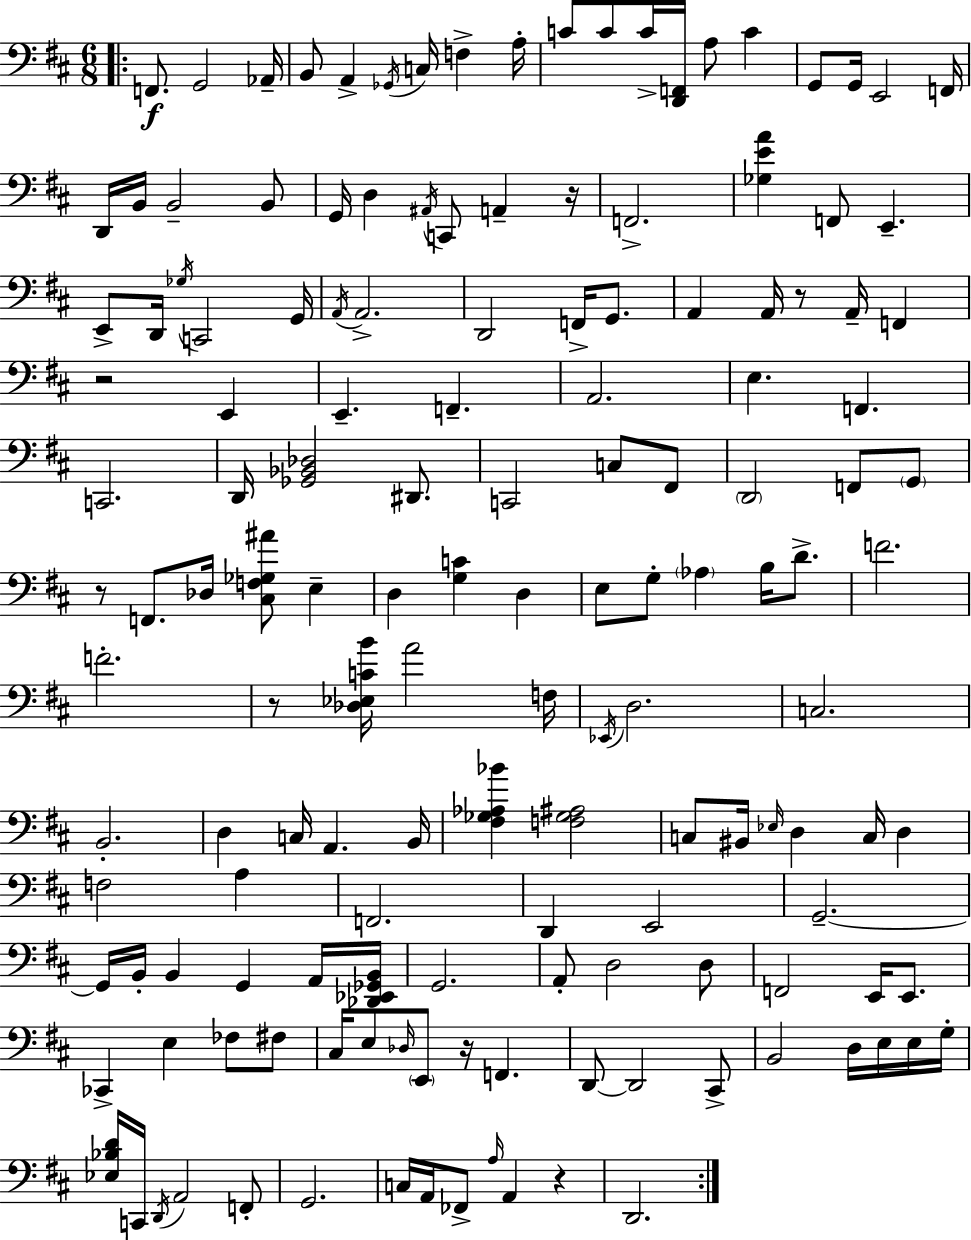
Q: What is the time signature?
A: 6/8